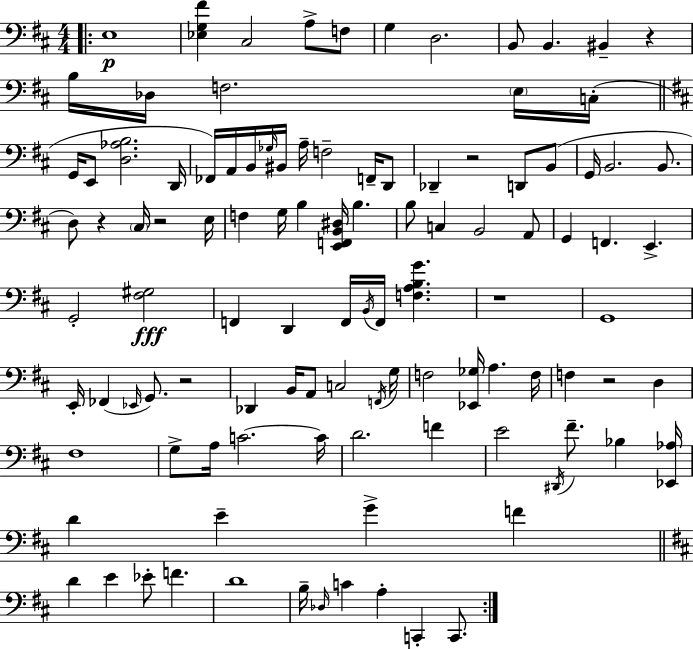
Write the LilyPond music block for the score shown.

{
  \clef bass
  \numericTimeSignature
  \time 4/4
  \key d \major
  \repeat volta 2 { \bar ".|:" e1\p | <ees g fis'>4 cis2 a8-> f8 | g4 d2. | b,8 b,4. bis,4-- r4 | \break b16 des16 f2. \parenthesize e16 c16-.( | \bar "||" \break \key d \major g,16 e,8 <d aes b>2. d,16 | fes,16) a,16 b,16 \grace { ges16 } bis,16 a16-- f2-- f,16-- d,8 | des,4-- r2 d,8 b,8( | g,16 b,2. b,8. | \break d8) r4 \parenthesize cis16 r2 e16 | f4 g16 b4 <e, f, b, dis>16 b4. | b8 c4 b,2 a,8 | g,4 f,4. e,4.-> | \break g,2-. <fis gis>2\fff | f,4 d,4 f,16 \acciaccatura { b,16 } f,16 <f a b g'>4. | r1 | g,1 | \break e,16-. fes,4( \grace { ees,16 } g,8.) r2 | des,4 b,16 a,8 c2 \acciaccatura { f,16 } g16 | f2 <ees, ges>16 a4. f16 | f4 r2 d4 | \break fis1 | g8-> a16 c'2.~ c'16 | d'2. f'4 | e'2 \acciaccatura { dis,16 } fis'8.-- bes4 <ees, aes>16 | \break d'4 e'4-- g'4-> f'4 | \bar "||" \break \key b \minor d'4 e'4 ees'8-. f'4. | d'1 | b16-- \grace { des16 } c'4 a4-. c,4-. c,8. | }
}